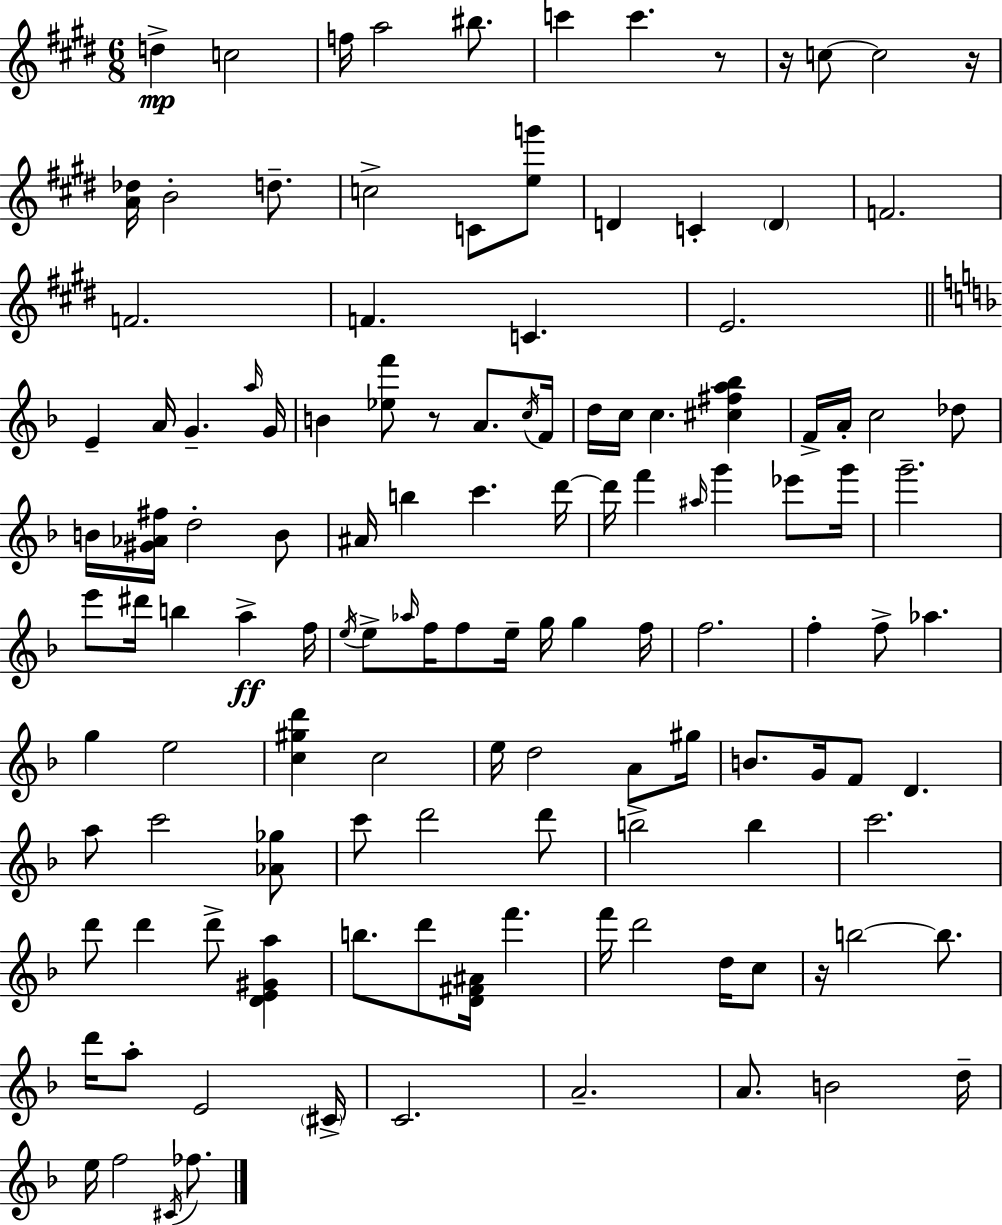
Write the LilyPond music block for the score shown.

{
  \clef treble
  \numericTimeSignature
  \time 6/8
  \key e \major
  d''4->\mp c''2 | f''16 a''2 bis''8. | c'''4 c'''4. r8 | r16 c''8~ c''2 r16 | \break <a' des''>16 b'2-. d''8.-- | c''2-> c'8 <e'' g'''>8 | d'4 c'4-. \parenthesize d'4 | f'2. | \break f'2. | f'4. c'4. | e'2. | \bar "||" \break \key f \major e'4-- a'16 g'4.-- \grace { a''16 } g'16 | b'4 <ees'' f'''>8 r8 a'8. \acciaccatura { c''16 } f'16 | d''16 c''16 c''4. <cis'' fis'' a'' bes''>4 | f'16-> a'16-. c''2 des''8 | \break b'16 <gis' aes' fis''>16 d''2-. b'8 | ais'16 b''4 c'''4. d'''16~ | d'''16 f'''4 \grace { ais''16 } g'''4 ees'''8 g'''16 | g'''2.-- | \break e'''8 dis'''16 b''4 a''4->\ff f''16 | \acciaccatura { e''16 } e''8-> \grace { aes''16 } f''16 f''8 e''16-- g''16 g''4 f''16 | f''2. | f''4-. f''8-> aes''4. | \break g''4 e''2 | <c'' gis'' d'''>4 c''2 | e''16 d''2 a'8 gis''16 | b'8. g'16 f'8 d'4. | \break a''8 c'''2 <aes' ges''>8 | c'''8 d'''2 d'''8 | b''2-> b''4 | c'''2. | \break d'''8 d'''4 d'''8-> <d' e' gis' a''>4 | b''8. d'''8 <d' fis' ais'>16 f'''4. | f'''16 d'''2 d''16 c''8 | r16 b''2~ b''8. | \break d'''16 a''8-. e'2 \parenthesize cis'16-> | c'2. | a'2.-- | a'8. b'2 d''16-- | \break e''16 f''2 \acciaccatura { cis'16 } fes''8. | \bar "|."
}